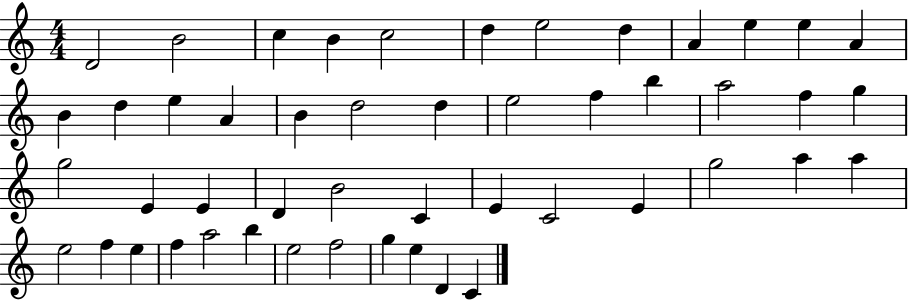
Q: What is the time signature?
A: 4/4